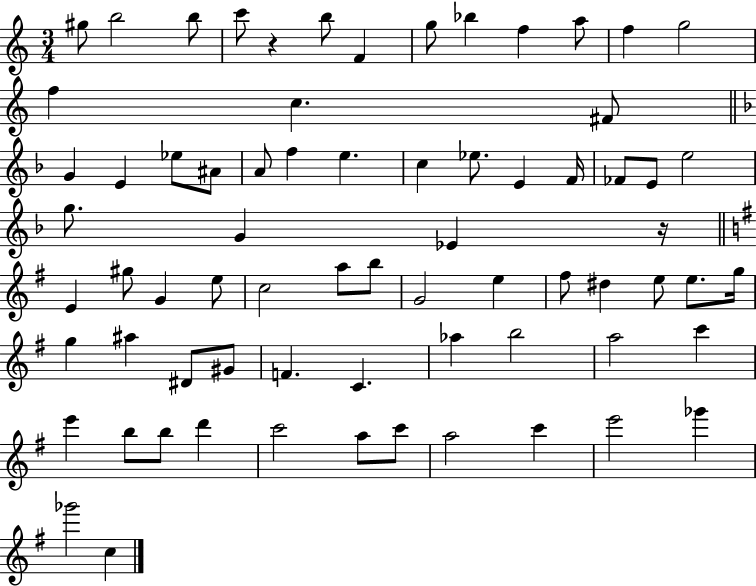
G#5/e B5/h B5/e C6/e R/q B5/e F4/q G5/e Bb5/q F5/q A5/e F5/q G5/h F5/q C5/q. F#4/e G4/q E4/q Eb5/e A#4/e A4/e F5/q E5/q. C5/q Eb5/e. E4/q F4/s Fb4/e E4/e E5/h G5/e. G4/q Eb4/q R/s E4/q G#5/e G4/q E5/e C5/h A5/e B5/e G4/h E5/q F#5/e D#5/q E5/e E5/e. G5/s G5/q A#5/q D#4/e G#4/e F4/q. C4/q. Ab5/q B5/h A5/h C6/q E6/q B5/e B5/e D6/q C6/h A5/e C6/e A5/h C6/q E6/h Gb6/q Gb6/h C5/q